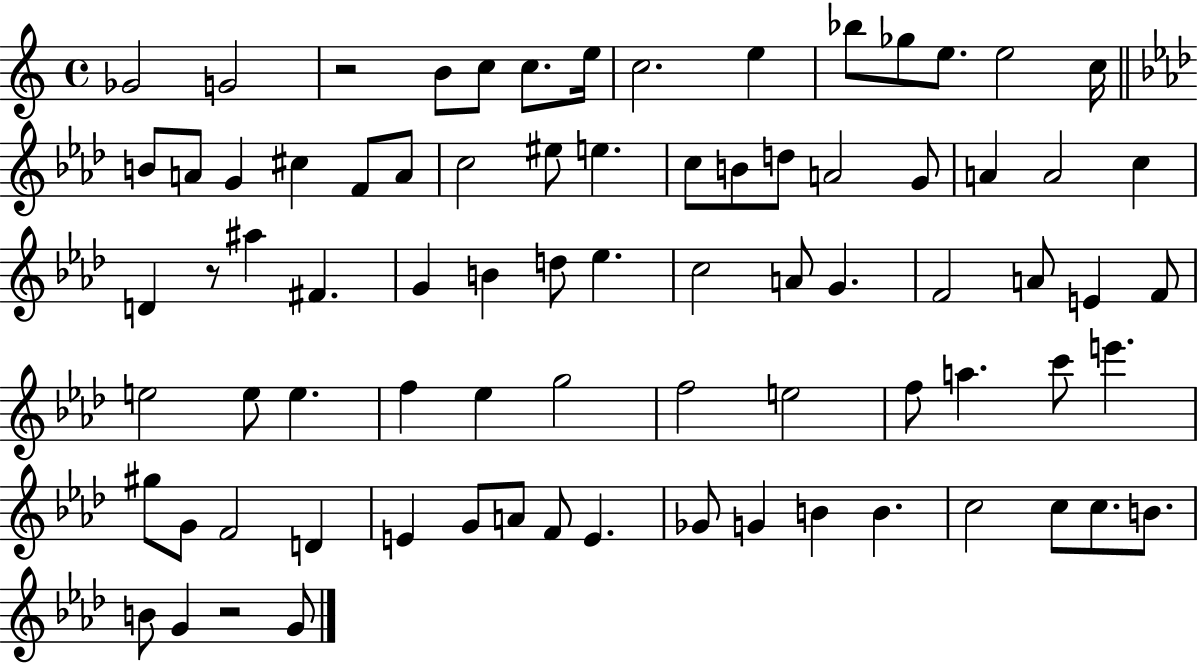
{
  \clef treble
  \time 4/4
  \defaultTimeSignature
  \key c \major
  ges'2 g'2 | r2 b'8 c''8 c''8. e''16 | c''2. e''4 | bes''8 ges''8 e''8. e''2 c''16 | \break \bar "||" \break \key aes \major b'8 a'8 g'4 cis''4 f'8 a'8 | c''2 eis''8 e''4. | c''8 b'8 d''8 a'2 g'8 | a'4 a'2 c''4 | \break d'4 r8 ais''4 fis'4. | g'4 b'4 d''8 ees''4. | c''2 a'8 g'4. | f'2 a'8 e'4 f'8 | \break e''2 e''8 e''4. | f''4 ees''4 g''2 | f''2 e''2 | f''8 a''4. c'''8 e'''4. | \break gis''8 g'8 f'2 d'4 | e'4 g'8 a'8 f'8 e'4. | ges'8 g'4 b'4 b'4. | c''2 c''8 c''8. b'8. | \break b'8 g'4 r2 g'8 | \bar "|."
}